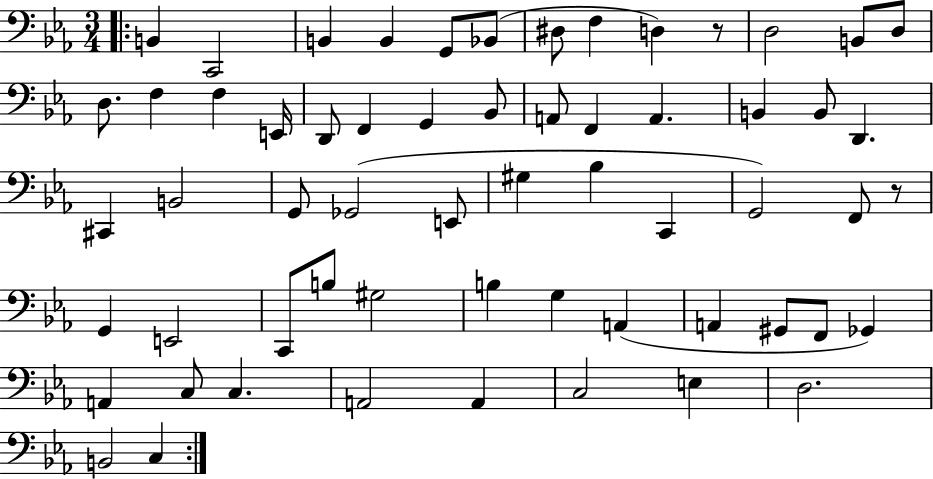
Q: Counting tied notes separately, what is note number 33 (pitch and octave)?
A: Bb3